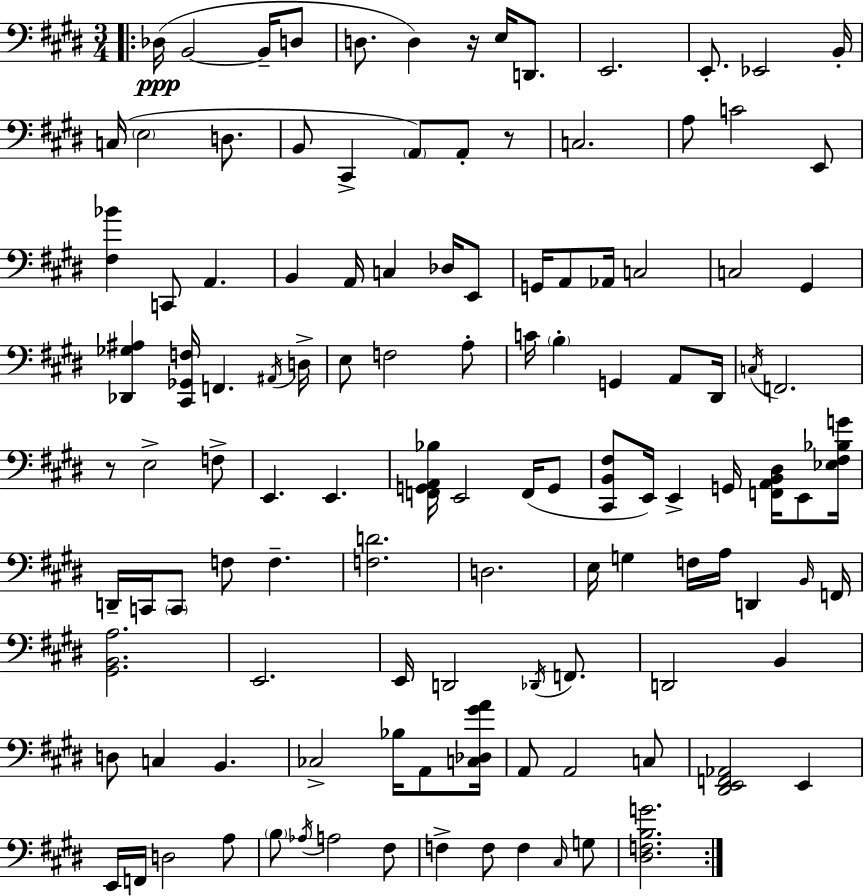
{
  \clef bass
  \numericTimeSignature
  \time 3/4
  \key e \major
  \repeat volta 2 { \bar ".|:" des16(\ppp b,2~ b,16-- d8 | d8. d4) r16 e16 d,8. | e,2. | e,8.-. ees,2 b,16-. | \break c16( \parenthesize e2 d8. | b,8 cis,4-> \parenthesize a,8) a,8-. r8 | c2. | a8 c'2 e,8 | \break <fis bes'>4 c,8 a,4. | b,4 a,16 c4 des16 e,8 | g,16 a,8 aes,16 c2 | c2 gis,4 | \break <des, ges ais>4 <cis, ges, f>16 f,4. \acciaccatura { ais,16 } d16-> | e8 f2 a8-. | c'16 \parenthesize b4-. g,4 a,8 dis,16 | \acciaccatura { c16 } f,2. | \break r8 e2-> f8-> | e,4. e,4. | <f, g, a, bes>16 e,2 f,16( g,8 | <cis, b, fis>8 e,16) e,4-> g,16 <f, a, b, dis>16 e,8 <ees fis bes g'>16 | \break d,16-- c,16 \parenthesize c,8 f8 f4.-- | <f d'>2. | d2. | e16 g4 f16 a16 d,4 \grace { b,16 } f,16 | \break <gis, b, a>2. | e,2. | e,16 d,2 \acciaccatura { des,16 } f,8. | d,2 b,4 | \break d8 c4 b,4. | ces2-> bes16 a,8 <c des gis' a'>16 | a,8 a,2 c8 | <dis, e, f, aes,>2 e,4 | \break e,16 f,16 d2 a8 | \parenthesize b8 \acciaccatura { aes16 } a2 fis8 | f4-> f8 f4 \grace { cis16 } g8 | <dis f b g'>2. | \break }
}